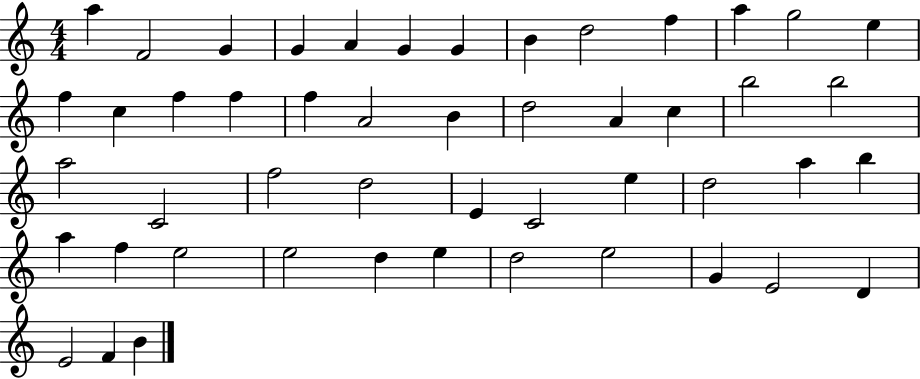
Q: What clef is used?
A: treble